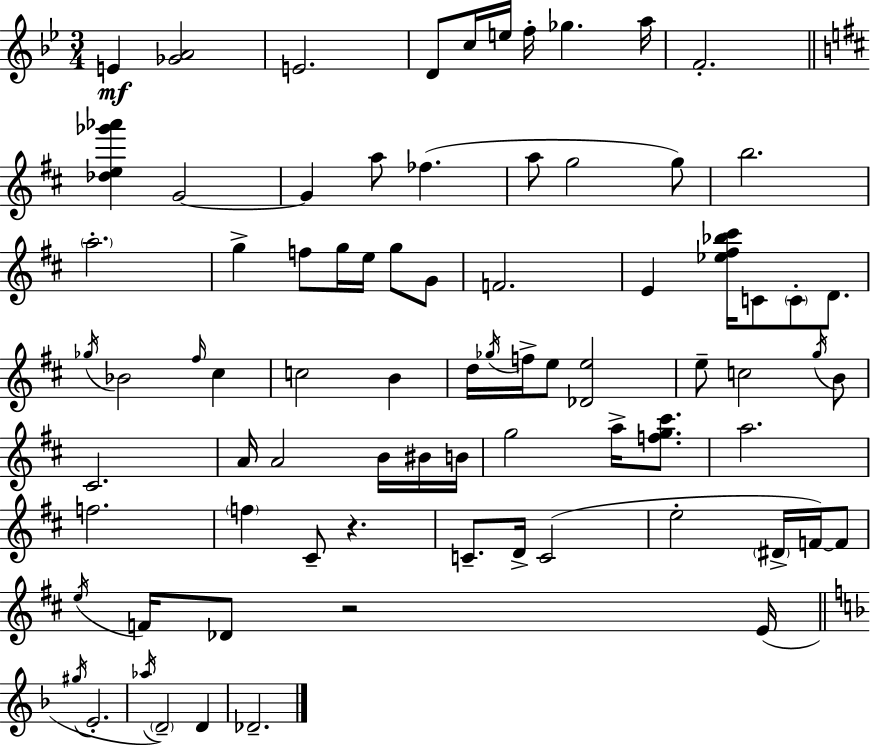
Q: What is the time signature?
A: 3/4